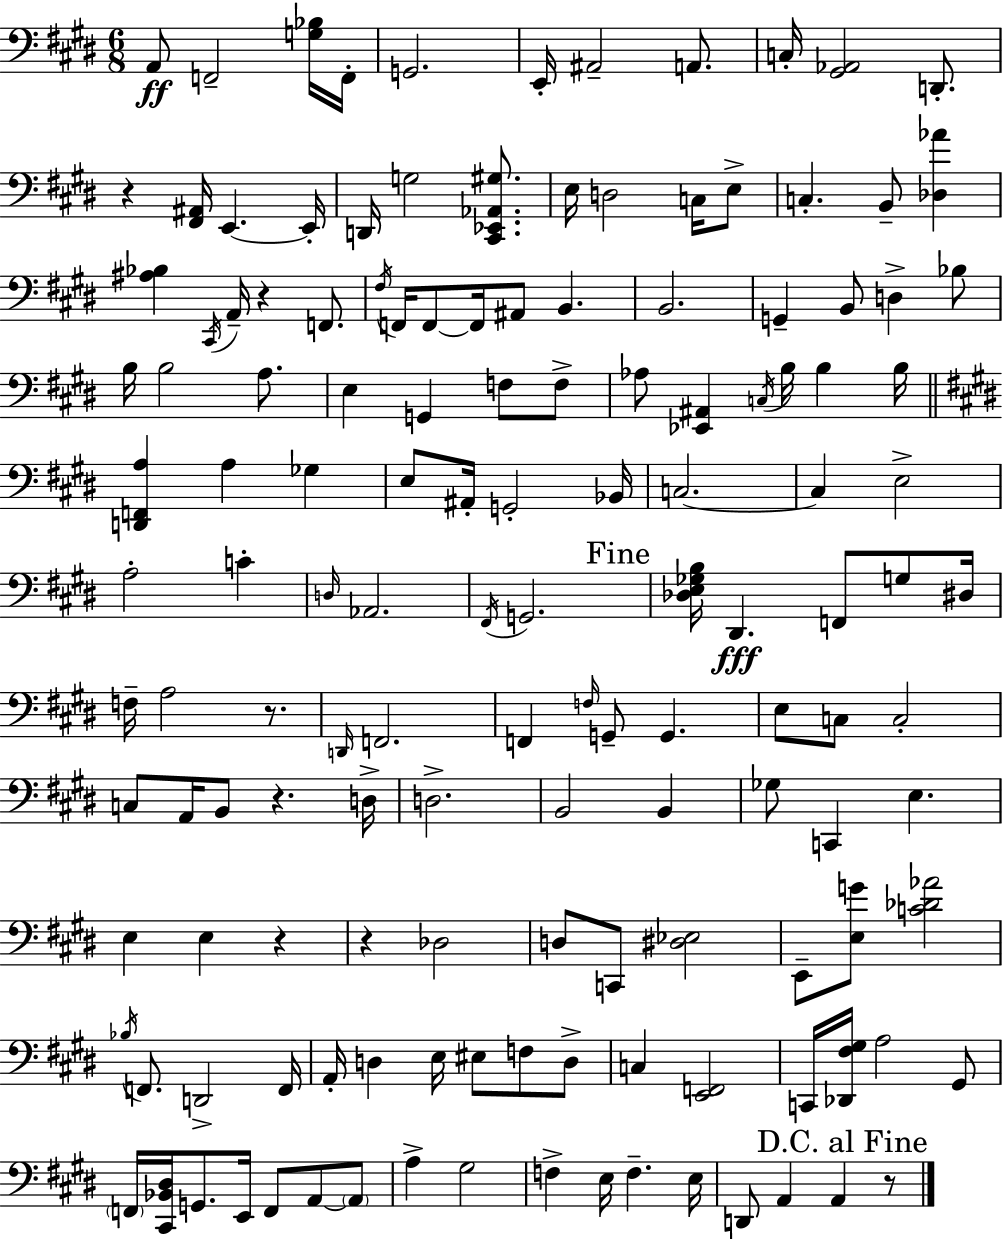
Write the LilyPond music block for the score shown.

{
  \clef bass
  \numericTimeSignature
  \time 6/8
  \key e \major
  a,8\ff f,2-- <g bes>16 f,16-. | g,2. | e,16-. ais,2-- a,8. | c16-. <gis, aes,>2 d,8.-. | \break r4 <fis, ais,>16 e,4.~ e,16-. | d,16 g2 <cis, ees, aes, gis>8. | e16 d2 c16 e8-> | c4.-. b,8-- <des aes'>4 | \break <ais bes>4 \acciaccatura { cis,16 } a,16-- r4 f,8. | \acciaccatura { fis16 } f,16 f,8~ f,16 ais,8 b,4. | b,2. | g,4-- b,8 d4-> bes8 | \break b16 b2 a8. | e4 g,4 f8 f8-> | aes8 <ees, ais,>4 \acciaccatura { c16 } b16 b4 b16 | \bar "||" \break \key e \major <d, f, a>4 a4 ges4 | e8 ais,16-. g,2-. bes,16 | c2.~ | c4 e2-> | \break a2-. c'4-. | \grace { d16 } aes,2. | \acciaccatura { fis,16 } g,2. | \once \override Score.RehearsalMark.break-visibility = #begin-of-line-invisible \once \override Score.RehearsalMark.self-alignment-X = #RIGHT \mark "Fine" <des e ges b>16 dis,4.\fff f,8 g8 dis16 | \break f16-- a2 r8. | \grace { d,16 } f,2. | f,4 \grace { f16 } g,8-- g,4. | e8 c8 c2-. | \break c8 a,16 b,8 r4. d16-> | d2.-> | b,2 b,4 | ges8 c,4 e4. | \break e4 e4 r4 | r4 des2 | d8 c,8 <dis ees>2 | e,8-- <e g'>8 <c' des' aes'>2 | \break \acciaccatura { bes16 } f,8. d,2-> f,16 | a,16-. d4 e16 eis8 f8 d8-> | c4 <e, f,>2 | c,16 <des, fis gis>16 a2 gis,8 | \break \parenthesize f,16 <cis, bes, dis>16 g,8. e,16 f,8 a,8~ \parenthesize a,8 | a4-> gis2 | f4-> e16 f4.-- e16 | d,8 a,4 a,4 r8 | \break \once \override Score.RehearsalMark.break-visibility = #begin-of-line-invisible \once \override Score.RehearsalMark.self-alignment-X = #RIGHT \mark "D.C. al Fine" \bar "|."
}